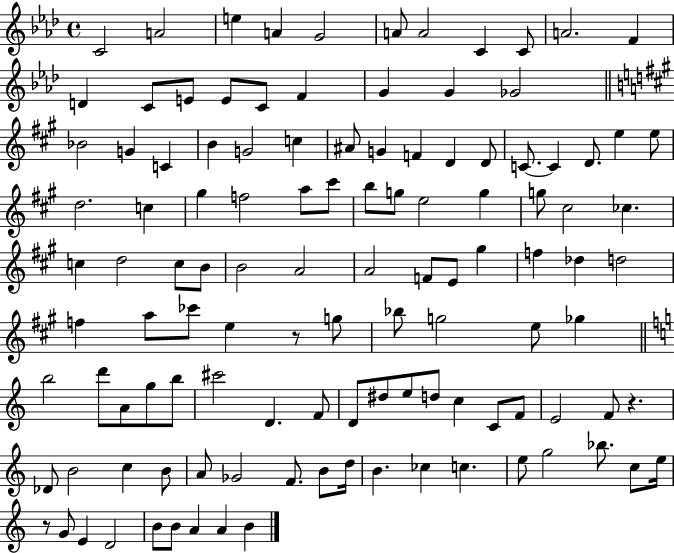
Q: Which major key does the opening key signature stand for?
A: Ab major